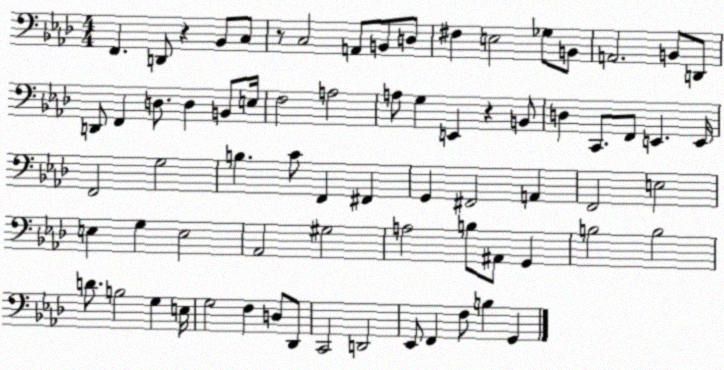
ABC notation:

X:1
T:
M:4/4
L:1/8
K:Ab clef=bass
F,,3 =D,, z2 B,, C, | z C,4 =A,, =B,, =D, | ^F,2 =E,4 _G, =B,, | =A,,6 =B,, =D,, |
=D,, F,,2 =D,3/2 =D,2 =B,, =E,/2 | F,4 =A,4 | =A, G,2 =E,,2 z2 =B,, | =D,2 C,,3/2 F,, =E,,3 =E,,/2 |
F,,4 G,4 | =B,3 C F,,2 ^F,,2 | G,,2 ^F,,4 =A,,2 | F,,4 =E,4 |
=E,2 G,2 =E,4 | A,,4 ^G,4 | =A,4 =B, ^A,, G,,2 | =B,4 =B,4 |
=D3/2 =B,4 G,2 =E,/2 | G,4 F,2 =D, _D,, | C,,4 =D,,4 | E,, F,,2 F, =B,2 G,,2 |]